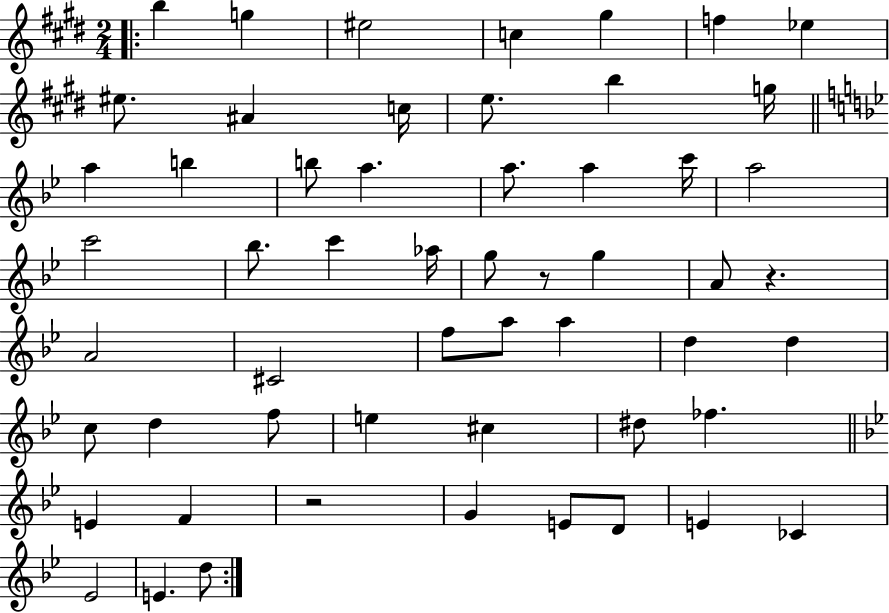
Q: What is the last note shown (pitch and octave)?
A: D5